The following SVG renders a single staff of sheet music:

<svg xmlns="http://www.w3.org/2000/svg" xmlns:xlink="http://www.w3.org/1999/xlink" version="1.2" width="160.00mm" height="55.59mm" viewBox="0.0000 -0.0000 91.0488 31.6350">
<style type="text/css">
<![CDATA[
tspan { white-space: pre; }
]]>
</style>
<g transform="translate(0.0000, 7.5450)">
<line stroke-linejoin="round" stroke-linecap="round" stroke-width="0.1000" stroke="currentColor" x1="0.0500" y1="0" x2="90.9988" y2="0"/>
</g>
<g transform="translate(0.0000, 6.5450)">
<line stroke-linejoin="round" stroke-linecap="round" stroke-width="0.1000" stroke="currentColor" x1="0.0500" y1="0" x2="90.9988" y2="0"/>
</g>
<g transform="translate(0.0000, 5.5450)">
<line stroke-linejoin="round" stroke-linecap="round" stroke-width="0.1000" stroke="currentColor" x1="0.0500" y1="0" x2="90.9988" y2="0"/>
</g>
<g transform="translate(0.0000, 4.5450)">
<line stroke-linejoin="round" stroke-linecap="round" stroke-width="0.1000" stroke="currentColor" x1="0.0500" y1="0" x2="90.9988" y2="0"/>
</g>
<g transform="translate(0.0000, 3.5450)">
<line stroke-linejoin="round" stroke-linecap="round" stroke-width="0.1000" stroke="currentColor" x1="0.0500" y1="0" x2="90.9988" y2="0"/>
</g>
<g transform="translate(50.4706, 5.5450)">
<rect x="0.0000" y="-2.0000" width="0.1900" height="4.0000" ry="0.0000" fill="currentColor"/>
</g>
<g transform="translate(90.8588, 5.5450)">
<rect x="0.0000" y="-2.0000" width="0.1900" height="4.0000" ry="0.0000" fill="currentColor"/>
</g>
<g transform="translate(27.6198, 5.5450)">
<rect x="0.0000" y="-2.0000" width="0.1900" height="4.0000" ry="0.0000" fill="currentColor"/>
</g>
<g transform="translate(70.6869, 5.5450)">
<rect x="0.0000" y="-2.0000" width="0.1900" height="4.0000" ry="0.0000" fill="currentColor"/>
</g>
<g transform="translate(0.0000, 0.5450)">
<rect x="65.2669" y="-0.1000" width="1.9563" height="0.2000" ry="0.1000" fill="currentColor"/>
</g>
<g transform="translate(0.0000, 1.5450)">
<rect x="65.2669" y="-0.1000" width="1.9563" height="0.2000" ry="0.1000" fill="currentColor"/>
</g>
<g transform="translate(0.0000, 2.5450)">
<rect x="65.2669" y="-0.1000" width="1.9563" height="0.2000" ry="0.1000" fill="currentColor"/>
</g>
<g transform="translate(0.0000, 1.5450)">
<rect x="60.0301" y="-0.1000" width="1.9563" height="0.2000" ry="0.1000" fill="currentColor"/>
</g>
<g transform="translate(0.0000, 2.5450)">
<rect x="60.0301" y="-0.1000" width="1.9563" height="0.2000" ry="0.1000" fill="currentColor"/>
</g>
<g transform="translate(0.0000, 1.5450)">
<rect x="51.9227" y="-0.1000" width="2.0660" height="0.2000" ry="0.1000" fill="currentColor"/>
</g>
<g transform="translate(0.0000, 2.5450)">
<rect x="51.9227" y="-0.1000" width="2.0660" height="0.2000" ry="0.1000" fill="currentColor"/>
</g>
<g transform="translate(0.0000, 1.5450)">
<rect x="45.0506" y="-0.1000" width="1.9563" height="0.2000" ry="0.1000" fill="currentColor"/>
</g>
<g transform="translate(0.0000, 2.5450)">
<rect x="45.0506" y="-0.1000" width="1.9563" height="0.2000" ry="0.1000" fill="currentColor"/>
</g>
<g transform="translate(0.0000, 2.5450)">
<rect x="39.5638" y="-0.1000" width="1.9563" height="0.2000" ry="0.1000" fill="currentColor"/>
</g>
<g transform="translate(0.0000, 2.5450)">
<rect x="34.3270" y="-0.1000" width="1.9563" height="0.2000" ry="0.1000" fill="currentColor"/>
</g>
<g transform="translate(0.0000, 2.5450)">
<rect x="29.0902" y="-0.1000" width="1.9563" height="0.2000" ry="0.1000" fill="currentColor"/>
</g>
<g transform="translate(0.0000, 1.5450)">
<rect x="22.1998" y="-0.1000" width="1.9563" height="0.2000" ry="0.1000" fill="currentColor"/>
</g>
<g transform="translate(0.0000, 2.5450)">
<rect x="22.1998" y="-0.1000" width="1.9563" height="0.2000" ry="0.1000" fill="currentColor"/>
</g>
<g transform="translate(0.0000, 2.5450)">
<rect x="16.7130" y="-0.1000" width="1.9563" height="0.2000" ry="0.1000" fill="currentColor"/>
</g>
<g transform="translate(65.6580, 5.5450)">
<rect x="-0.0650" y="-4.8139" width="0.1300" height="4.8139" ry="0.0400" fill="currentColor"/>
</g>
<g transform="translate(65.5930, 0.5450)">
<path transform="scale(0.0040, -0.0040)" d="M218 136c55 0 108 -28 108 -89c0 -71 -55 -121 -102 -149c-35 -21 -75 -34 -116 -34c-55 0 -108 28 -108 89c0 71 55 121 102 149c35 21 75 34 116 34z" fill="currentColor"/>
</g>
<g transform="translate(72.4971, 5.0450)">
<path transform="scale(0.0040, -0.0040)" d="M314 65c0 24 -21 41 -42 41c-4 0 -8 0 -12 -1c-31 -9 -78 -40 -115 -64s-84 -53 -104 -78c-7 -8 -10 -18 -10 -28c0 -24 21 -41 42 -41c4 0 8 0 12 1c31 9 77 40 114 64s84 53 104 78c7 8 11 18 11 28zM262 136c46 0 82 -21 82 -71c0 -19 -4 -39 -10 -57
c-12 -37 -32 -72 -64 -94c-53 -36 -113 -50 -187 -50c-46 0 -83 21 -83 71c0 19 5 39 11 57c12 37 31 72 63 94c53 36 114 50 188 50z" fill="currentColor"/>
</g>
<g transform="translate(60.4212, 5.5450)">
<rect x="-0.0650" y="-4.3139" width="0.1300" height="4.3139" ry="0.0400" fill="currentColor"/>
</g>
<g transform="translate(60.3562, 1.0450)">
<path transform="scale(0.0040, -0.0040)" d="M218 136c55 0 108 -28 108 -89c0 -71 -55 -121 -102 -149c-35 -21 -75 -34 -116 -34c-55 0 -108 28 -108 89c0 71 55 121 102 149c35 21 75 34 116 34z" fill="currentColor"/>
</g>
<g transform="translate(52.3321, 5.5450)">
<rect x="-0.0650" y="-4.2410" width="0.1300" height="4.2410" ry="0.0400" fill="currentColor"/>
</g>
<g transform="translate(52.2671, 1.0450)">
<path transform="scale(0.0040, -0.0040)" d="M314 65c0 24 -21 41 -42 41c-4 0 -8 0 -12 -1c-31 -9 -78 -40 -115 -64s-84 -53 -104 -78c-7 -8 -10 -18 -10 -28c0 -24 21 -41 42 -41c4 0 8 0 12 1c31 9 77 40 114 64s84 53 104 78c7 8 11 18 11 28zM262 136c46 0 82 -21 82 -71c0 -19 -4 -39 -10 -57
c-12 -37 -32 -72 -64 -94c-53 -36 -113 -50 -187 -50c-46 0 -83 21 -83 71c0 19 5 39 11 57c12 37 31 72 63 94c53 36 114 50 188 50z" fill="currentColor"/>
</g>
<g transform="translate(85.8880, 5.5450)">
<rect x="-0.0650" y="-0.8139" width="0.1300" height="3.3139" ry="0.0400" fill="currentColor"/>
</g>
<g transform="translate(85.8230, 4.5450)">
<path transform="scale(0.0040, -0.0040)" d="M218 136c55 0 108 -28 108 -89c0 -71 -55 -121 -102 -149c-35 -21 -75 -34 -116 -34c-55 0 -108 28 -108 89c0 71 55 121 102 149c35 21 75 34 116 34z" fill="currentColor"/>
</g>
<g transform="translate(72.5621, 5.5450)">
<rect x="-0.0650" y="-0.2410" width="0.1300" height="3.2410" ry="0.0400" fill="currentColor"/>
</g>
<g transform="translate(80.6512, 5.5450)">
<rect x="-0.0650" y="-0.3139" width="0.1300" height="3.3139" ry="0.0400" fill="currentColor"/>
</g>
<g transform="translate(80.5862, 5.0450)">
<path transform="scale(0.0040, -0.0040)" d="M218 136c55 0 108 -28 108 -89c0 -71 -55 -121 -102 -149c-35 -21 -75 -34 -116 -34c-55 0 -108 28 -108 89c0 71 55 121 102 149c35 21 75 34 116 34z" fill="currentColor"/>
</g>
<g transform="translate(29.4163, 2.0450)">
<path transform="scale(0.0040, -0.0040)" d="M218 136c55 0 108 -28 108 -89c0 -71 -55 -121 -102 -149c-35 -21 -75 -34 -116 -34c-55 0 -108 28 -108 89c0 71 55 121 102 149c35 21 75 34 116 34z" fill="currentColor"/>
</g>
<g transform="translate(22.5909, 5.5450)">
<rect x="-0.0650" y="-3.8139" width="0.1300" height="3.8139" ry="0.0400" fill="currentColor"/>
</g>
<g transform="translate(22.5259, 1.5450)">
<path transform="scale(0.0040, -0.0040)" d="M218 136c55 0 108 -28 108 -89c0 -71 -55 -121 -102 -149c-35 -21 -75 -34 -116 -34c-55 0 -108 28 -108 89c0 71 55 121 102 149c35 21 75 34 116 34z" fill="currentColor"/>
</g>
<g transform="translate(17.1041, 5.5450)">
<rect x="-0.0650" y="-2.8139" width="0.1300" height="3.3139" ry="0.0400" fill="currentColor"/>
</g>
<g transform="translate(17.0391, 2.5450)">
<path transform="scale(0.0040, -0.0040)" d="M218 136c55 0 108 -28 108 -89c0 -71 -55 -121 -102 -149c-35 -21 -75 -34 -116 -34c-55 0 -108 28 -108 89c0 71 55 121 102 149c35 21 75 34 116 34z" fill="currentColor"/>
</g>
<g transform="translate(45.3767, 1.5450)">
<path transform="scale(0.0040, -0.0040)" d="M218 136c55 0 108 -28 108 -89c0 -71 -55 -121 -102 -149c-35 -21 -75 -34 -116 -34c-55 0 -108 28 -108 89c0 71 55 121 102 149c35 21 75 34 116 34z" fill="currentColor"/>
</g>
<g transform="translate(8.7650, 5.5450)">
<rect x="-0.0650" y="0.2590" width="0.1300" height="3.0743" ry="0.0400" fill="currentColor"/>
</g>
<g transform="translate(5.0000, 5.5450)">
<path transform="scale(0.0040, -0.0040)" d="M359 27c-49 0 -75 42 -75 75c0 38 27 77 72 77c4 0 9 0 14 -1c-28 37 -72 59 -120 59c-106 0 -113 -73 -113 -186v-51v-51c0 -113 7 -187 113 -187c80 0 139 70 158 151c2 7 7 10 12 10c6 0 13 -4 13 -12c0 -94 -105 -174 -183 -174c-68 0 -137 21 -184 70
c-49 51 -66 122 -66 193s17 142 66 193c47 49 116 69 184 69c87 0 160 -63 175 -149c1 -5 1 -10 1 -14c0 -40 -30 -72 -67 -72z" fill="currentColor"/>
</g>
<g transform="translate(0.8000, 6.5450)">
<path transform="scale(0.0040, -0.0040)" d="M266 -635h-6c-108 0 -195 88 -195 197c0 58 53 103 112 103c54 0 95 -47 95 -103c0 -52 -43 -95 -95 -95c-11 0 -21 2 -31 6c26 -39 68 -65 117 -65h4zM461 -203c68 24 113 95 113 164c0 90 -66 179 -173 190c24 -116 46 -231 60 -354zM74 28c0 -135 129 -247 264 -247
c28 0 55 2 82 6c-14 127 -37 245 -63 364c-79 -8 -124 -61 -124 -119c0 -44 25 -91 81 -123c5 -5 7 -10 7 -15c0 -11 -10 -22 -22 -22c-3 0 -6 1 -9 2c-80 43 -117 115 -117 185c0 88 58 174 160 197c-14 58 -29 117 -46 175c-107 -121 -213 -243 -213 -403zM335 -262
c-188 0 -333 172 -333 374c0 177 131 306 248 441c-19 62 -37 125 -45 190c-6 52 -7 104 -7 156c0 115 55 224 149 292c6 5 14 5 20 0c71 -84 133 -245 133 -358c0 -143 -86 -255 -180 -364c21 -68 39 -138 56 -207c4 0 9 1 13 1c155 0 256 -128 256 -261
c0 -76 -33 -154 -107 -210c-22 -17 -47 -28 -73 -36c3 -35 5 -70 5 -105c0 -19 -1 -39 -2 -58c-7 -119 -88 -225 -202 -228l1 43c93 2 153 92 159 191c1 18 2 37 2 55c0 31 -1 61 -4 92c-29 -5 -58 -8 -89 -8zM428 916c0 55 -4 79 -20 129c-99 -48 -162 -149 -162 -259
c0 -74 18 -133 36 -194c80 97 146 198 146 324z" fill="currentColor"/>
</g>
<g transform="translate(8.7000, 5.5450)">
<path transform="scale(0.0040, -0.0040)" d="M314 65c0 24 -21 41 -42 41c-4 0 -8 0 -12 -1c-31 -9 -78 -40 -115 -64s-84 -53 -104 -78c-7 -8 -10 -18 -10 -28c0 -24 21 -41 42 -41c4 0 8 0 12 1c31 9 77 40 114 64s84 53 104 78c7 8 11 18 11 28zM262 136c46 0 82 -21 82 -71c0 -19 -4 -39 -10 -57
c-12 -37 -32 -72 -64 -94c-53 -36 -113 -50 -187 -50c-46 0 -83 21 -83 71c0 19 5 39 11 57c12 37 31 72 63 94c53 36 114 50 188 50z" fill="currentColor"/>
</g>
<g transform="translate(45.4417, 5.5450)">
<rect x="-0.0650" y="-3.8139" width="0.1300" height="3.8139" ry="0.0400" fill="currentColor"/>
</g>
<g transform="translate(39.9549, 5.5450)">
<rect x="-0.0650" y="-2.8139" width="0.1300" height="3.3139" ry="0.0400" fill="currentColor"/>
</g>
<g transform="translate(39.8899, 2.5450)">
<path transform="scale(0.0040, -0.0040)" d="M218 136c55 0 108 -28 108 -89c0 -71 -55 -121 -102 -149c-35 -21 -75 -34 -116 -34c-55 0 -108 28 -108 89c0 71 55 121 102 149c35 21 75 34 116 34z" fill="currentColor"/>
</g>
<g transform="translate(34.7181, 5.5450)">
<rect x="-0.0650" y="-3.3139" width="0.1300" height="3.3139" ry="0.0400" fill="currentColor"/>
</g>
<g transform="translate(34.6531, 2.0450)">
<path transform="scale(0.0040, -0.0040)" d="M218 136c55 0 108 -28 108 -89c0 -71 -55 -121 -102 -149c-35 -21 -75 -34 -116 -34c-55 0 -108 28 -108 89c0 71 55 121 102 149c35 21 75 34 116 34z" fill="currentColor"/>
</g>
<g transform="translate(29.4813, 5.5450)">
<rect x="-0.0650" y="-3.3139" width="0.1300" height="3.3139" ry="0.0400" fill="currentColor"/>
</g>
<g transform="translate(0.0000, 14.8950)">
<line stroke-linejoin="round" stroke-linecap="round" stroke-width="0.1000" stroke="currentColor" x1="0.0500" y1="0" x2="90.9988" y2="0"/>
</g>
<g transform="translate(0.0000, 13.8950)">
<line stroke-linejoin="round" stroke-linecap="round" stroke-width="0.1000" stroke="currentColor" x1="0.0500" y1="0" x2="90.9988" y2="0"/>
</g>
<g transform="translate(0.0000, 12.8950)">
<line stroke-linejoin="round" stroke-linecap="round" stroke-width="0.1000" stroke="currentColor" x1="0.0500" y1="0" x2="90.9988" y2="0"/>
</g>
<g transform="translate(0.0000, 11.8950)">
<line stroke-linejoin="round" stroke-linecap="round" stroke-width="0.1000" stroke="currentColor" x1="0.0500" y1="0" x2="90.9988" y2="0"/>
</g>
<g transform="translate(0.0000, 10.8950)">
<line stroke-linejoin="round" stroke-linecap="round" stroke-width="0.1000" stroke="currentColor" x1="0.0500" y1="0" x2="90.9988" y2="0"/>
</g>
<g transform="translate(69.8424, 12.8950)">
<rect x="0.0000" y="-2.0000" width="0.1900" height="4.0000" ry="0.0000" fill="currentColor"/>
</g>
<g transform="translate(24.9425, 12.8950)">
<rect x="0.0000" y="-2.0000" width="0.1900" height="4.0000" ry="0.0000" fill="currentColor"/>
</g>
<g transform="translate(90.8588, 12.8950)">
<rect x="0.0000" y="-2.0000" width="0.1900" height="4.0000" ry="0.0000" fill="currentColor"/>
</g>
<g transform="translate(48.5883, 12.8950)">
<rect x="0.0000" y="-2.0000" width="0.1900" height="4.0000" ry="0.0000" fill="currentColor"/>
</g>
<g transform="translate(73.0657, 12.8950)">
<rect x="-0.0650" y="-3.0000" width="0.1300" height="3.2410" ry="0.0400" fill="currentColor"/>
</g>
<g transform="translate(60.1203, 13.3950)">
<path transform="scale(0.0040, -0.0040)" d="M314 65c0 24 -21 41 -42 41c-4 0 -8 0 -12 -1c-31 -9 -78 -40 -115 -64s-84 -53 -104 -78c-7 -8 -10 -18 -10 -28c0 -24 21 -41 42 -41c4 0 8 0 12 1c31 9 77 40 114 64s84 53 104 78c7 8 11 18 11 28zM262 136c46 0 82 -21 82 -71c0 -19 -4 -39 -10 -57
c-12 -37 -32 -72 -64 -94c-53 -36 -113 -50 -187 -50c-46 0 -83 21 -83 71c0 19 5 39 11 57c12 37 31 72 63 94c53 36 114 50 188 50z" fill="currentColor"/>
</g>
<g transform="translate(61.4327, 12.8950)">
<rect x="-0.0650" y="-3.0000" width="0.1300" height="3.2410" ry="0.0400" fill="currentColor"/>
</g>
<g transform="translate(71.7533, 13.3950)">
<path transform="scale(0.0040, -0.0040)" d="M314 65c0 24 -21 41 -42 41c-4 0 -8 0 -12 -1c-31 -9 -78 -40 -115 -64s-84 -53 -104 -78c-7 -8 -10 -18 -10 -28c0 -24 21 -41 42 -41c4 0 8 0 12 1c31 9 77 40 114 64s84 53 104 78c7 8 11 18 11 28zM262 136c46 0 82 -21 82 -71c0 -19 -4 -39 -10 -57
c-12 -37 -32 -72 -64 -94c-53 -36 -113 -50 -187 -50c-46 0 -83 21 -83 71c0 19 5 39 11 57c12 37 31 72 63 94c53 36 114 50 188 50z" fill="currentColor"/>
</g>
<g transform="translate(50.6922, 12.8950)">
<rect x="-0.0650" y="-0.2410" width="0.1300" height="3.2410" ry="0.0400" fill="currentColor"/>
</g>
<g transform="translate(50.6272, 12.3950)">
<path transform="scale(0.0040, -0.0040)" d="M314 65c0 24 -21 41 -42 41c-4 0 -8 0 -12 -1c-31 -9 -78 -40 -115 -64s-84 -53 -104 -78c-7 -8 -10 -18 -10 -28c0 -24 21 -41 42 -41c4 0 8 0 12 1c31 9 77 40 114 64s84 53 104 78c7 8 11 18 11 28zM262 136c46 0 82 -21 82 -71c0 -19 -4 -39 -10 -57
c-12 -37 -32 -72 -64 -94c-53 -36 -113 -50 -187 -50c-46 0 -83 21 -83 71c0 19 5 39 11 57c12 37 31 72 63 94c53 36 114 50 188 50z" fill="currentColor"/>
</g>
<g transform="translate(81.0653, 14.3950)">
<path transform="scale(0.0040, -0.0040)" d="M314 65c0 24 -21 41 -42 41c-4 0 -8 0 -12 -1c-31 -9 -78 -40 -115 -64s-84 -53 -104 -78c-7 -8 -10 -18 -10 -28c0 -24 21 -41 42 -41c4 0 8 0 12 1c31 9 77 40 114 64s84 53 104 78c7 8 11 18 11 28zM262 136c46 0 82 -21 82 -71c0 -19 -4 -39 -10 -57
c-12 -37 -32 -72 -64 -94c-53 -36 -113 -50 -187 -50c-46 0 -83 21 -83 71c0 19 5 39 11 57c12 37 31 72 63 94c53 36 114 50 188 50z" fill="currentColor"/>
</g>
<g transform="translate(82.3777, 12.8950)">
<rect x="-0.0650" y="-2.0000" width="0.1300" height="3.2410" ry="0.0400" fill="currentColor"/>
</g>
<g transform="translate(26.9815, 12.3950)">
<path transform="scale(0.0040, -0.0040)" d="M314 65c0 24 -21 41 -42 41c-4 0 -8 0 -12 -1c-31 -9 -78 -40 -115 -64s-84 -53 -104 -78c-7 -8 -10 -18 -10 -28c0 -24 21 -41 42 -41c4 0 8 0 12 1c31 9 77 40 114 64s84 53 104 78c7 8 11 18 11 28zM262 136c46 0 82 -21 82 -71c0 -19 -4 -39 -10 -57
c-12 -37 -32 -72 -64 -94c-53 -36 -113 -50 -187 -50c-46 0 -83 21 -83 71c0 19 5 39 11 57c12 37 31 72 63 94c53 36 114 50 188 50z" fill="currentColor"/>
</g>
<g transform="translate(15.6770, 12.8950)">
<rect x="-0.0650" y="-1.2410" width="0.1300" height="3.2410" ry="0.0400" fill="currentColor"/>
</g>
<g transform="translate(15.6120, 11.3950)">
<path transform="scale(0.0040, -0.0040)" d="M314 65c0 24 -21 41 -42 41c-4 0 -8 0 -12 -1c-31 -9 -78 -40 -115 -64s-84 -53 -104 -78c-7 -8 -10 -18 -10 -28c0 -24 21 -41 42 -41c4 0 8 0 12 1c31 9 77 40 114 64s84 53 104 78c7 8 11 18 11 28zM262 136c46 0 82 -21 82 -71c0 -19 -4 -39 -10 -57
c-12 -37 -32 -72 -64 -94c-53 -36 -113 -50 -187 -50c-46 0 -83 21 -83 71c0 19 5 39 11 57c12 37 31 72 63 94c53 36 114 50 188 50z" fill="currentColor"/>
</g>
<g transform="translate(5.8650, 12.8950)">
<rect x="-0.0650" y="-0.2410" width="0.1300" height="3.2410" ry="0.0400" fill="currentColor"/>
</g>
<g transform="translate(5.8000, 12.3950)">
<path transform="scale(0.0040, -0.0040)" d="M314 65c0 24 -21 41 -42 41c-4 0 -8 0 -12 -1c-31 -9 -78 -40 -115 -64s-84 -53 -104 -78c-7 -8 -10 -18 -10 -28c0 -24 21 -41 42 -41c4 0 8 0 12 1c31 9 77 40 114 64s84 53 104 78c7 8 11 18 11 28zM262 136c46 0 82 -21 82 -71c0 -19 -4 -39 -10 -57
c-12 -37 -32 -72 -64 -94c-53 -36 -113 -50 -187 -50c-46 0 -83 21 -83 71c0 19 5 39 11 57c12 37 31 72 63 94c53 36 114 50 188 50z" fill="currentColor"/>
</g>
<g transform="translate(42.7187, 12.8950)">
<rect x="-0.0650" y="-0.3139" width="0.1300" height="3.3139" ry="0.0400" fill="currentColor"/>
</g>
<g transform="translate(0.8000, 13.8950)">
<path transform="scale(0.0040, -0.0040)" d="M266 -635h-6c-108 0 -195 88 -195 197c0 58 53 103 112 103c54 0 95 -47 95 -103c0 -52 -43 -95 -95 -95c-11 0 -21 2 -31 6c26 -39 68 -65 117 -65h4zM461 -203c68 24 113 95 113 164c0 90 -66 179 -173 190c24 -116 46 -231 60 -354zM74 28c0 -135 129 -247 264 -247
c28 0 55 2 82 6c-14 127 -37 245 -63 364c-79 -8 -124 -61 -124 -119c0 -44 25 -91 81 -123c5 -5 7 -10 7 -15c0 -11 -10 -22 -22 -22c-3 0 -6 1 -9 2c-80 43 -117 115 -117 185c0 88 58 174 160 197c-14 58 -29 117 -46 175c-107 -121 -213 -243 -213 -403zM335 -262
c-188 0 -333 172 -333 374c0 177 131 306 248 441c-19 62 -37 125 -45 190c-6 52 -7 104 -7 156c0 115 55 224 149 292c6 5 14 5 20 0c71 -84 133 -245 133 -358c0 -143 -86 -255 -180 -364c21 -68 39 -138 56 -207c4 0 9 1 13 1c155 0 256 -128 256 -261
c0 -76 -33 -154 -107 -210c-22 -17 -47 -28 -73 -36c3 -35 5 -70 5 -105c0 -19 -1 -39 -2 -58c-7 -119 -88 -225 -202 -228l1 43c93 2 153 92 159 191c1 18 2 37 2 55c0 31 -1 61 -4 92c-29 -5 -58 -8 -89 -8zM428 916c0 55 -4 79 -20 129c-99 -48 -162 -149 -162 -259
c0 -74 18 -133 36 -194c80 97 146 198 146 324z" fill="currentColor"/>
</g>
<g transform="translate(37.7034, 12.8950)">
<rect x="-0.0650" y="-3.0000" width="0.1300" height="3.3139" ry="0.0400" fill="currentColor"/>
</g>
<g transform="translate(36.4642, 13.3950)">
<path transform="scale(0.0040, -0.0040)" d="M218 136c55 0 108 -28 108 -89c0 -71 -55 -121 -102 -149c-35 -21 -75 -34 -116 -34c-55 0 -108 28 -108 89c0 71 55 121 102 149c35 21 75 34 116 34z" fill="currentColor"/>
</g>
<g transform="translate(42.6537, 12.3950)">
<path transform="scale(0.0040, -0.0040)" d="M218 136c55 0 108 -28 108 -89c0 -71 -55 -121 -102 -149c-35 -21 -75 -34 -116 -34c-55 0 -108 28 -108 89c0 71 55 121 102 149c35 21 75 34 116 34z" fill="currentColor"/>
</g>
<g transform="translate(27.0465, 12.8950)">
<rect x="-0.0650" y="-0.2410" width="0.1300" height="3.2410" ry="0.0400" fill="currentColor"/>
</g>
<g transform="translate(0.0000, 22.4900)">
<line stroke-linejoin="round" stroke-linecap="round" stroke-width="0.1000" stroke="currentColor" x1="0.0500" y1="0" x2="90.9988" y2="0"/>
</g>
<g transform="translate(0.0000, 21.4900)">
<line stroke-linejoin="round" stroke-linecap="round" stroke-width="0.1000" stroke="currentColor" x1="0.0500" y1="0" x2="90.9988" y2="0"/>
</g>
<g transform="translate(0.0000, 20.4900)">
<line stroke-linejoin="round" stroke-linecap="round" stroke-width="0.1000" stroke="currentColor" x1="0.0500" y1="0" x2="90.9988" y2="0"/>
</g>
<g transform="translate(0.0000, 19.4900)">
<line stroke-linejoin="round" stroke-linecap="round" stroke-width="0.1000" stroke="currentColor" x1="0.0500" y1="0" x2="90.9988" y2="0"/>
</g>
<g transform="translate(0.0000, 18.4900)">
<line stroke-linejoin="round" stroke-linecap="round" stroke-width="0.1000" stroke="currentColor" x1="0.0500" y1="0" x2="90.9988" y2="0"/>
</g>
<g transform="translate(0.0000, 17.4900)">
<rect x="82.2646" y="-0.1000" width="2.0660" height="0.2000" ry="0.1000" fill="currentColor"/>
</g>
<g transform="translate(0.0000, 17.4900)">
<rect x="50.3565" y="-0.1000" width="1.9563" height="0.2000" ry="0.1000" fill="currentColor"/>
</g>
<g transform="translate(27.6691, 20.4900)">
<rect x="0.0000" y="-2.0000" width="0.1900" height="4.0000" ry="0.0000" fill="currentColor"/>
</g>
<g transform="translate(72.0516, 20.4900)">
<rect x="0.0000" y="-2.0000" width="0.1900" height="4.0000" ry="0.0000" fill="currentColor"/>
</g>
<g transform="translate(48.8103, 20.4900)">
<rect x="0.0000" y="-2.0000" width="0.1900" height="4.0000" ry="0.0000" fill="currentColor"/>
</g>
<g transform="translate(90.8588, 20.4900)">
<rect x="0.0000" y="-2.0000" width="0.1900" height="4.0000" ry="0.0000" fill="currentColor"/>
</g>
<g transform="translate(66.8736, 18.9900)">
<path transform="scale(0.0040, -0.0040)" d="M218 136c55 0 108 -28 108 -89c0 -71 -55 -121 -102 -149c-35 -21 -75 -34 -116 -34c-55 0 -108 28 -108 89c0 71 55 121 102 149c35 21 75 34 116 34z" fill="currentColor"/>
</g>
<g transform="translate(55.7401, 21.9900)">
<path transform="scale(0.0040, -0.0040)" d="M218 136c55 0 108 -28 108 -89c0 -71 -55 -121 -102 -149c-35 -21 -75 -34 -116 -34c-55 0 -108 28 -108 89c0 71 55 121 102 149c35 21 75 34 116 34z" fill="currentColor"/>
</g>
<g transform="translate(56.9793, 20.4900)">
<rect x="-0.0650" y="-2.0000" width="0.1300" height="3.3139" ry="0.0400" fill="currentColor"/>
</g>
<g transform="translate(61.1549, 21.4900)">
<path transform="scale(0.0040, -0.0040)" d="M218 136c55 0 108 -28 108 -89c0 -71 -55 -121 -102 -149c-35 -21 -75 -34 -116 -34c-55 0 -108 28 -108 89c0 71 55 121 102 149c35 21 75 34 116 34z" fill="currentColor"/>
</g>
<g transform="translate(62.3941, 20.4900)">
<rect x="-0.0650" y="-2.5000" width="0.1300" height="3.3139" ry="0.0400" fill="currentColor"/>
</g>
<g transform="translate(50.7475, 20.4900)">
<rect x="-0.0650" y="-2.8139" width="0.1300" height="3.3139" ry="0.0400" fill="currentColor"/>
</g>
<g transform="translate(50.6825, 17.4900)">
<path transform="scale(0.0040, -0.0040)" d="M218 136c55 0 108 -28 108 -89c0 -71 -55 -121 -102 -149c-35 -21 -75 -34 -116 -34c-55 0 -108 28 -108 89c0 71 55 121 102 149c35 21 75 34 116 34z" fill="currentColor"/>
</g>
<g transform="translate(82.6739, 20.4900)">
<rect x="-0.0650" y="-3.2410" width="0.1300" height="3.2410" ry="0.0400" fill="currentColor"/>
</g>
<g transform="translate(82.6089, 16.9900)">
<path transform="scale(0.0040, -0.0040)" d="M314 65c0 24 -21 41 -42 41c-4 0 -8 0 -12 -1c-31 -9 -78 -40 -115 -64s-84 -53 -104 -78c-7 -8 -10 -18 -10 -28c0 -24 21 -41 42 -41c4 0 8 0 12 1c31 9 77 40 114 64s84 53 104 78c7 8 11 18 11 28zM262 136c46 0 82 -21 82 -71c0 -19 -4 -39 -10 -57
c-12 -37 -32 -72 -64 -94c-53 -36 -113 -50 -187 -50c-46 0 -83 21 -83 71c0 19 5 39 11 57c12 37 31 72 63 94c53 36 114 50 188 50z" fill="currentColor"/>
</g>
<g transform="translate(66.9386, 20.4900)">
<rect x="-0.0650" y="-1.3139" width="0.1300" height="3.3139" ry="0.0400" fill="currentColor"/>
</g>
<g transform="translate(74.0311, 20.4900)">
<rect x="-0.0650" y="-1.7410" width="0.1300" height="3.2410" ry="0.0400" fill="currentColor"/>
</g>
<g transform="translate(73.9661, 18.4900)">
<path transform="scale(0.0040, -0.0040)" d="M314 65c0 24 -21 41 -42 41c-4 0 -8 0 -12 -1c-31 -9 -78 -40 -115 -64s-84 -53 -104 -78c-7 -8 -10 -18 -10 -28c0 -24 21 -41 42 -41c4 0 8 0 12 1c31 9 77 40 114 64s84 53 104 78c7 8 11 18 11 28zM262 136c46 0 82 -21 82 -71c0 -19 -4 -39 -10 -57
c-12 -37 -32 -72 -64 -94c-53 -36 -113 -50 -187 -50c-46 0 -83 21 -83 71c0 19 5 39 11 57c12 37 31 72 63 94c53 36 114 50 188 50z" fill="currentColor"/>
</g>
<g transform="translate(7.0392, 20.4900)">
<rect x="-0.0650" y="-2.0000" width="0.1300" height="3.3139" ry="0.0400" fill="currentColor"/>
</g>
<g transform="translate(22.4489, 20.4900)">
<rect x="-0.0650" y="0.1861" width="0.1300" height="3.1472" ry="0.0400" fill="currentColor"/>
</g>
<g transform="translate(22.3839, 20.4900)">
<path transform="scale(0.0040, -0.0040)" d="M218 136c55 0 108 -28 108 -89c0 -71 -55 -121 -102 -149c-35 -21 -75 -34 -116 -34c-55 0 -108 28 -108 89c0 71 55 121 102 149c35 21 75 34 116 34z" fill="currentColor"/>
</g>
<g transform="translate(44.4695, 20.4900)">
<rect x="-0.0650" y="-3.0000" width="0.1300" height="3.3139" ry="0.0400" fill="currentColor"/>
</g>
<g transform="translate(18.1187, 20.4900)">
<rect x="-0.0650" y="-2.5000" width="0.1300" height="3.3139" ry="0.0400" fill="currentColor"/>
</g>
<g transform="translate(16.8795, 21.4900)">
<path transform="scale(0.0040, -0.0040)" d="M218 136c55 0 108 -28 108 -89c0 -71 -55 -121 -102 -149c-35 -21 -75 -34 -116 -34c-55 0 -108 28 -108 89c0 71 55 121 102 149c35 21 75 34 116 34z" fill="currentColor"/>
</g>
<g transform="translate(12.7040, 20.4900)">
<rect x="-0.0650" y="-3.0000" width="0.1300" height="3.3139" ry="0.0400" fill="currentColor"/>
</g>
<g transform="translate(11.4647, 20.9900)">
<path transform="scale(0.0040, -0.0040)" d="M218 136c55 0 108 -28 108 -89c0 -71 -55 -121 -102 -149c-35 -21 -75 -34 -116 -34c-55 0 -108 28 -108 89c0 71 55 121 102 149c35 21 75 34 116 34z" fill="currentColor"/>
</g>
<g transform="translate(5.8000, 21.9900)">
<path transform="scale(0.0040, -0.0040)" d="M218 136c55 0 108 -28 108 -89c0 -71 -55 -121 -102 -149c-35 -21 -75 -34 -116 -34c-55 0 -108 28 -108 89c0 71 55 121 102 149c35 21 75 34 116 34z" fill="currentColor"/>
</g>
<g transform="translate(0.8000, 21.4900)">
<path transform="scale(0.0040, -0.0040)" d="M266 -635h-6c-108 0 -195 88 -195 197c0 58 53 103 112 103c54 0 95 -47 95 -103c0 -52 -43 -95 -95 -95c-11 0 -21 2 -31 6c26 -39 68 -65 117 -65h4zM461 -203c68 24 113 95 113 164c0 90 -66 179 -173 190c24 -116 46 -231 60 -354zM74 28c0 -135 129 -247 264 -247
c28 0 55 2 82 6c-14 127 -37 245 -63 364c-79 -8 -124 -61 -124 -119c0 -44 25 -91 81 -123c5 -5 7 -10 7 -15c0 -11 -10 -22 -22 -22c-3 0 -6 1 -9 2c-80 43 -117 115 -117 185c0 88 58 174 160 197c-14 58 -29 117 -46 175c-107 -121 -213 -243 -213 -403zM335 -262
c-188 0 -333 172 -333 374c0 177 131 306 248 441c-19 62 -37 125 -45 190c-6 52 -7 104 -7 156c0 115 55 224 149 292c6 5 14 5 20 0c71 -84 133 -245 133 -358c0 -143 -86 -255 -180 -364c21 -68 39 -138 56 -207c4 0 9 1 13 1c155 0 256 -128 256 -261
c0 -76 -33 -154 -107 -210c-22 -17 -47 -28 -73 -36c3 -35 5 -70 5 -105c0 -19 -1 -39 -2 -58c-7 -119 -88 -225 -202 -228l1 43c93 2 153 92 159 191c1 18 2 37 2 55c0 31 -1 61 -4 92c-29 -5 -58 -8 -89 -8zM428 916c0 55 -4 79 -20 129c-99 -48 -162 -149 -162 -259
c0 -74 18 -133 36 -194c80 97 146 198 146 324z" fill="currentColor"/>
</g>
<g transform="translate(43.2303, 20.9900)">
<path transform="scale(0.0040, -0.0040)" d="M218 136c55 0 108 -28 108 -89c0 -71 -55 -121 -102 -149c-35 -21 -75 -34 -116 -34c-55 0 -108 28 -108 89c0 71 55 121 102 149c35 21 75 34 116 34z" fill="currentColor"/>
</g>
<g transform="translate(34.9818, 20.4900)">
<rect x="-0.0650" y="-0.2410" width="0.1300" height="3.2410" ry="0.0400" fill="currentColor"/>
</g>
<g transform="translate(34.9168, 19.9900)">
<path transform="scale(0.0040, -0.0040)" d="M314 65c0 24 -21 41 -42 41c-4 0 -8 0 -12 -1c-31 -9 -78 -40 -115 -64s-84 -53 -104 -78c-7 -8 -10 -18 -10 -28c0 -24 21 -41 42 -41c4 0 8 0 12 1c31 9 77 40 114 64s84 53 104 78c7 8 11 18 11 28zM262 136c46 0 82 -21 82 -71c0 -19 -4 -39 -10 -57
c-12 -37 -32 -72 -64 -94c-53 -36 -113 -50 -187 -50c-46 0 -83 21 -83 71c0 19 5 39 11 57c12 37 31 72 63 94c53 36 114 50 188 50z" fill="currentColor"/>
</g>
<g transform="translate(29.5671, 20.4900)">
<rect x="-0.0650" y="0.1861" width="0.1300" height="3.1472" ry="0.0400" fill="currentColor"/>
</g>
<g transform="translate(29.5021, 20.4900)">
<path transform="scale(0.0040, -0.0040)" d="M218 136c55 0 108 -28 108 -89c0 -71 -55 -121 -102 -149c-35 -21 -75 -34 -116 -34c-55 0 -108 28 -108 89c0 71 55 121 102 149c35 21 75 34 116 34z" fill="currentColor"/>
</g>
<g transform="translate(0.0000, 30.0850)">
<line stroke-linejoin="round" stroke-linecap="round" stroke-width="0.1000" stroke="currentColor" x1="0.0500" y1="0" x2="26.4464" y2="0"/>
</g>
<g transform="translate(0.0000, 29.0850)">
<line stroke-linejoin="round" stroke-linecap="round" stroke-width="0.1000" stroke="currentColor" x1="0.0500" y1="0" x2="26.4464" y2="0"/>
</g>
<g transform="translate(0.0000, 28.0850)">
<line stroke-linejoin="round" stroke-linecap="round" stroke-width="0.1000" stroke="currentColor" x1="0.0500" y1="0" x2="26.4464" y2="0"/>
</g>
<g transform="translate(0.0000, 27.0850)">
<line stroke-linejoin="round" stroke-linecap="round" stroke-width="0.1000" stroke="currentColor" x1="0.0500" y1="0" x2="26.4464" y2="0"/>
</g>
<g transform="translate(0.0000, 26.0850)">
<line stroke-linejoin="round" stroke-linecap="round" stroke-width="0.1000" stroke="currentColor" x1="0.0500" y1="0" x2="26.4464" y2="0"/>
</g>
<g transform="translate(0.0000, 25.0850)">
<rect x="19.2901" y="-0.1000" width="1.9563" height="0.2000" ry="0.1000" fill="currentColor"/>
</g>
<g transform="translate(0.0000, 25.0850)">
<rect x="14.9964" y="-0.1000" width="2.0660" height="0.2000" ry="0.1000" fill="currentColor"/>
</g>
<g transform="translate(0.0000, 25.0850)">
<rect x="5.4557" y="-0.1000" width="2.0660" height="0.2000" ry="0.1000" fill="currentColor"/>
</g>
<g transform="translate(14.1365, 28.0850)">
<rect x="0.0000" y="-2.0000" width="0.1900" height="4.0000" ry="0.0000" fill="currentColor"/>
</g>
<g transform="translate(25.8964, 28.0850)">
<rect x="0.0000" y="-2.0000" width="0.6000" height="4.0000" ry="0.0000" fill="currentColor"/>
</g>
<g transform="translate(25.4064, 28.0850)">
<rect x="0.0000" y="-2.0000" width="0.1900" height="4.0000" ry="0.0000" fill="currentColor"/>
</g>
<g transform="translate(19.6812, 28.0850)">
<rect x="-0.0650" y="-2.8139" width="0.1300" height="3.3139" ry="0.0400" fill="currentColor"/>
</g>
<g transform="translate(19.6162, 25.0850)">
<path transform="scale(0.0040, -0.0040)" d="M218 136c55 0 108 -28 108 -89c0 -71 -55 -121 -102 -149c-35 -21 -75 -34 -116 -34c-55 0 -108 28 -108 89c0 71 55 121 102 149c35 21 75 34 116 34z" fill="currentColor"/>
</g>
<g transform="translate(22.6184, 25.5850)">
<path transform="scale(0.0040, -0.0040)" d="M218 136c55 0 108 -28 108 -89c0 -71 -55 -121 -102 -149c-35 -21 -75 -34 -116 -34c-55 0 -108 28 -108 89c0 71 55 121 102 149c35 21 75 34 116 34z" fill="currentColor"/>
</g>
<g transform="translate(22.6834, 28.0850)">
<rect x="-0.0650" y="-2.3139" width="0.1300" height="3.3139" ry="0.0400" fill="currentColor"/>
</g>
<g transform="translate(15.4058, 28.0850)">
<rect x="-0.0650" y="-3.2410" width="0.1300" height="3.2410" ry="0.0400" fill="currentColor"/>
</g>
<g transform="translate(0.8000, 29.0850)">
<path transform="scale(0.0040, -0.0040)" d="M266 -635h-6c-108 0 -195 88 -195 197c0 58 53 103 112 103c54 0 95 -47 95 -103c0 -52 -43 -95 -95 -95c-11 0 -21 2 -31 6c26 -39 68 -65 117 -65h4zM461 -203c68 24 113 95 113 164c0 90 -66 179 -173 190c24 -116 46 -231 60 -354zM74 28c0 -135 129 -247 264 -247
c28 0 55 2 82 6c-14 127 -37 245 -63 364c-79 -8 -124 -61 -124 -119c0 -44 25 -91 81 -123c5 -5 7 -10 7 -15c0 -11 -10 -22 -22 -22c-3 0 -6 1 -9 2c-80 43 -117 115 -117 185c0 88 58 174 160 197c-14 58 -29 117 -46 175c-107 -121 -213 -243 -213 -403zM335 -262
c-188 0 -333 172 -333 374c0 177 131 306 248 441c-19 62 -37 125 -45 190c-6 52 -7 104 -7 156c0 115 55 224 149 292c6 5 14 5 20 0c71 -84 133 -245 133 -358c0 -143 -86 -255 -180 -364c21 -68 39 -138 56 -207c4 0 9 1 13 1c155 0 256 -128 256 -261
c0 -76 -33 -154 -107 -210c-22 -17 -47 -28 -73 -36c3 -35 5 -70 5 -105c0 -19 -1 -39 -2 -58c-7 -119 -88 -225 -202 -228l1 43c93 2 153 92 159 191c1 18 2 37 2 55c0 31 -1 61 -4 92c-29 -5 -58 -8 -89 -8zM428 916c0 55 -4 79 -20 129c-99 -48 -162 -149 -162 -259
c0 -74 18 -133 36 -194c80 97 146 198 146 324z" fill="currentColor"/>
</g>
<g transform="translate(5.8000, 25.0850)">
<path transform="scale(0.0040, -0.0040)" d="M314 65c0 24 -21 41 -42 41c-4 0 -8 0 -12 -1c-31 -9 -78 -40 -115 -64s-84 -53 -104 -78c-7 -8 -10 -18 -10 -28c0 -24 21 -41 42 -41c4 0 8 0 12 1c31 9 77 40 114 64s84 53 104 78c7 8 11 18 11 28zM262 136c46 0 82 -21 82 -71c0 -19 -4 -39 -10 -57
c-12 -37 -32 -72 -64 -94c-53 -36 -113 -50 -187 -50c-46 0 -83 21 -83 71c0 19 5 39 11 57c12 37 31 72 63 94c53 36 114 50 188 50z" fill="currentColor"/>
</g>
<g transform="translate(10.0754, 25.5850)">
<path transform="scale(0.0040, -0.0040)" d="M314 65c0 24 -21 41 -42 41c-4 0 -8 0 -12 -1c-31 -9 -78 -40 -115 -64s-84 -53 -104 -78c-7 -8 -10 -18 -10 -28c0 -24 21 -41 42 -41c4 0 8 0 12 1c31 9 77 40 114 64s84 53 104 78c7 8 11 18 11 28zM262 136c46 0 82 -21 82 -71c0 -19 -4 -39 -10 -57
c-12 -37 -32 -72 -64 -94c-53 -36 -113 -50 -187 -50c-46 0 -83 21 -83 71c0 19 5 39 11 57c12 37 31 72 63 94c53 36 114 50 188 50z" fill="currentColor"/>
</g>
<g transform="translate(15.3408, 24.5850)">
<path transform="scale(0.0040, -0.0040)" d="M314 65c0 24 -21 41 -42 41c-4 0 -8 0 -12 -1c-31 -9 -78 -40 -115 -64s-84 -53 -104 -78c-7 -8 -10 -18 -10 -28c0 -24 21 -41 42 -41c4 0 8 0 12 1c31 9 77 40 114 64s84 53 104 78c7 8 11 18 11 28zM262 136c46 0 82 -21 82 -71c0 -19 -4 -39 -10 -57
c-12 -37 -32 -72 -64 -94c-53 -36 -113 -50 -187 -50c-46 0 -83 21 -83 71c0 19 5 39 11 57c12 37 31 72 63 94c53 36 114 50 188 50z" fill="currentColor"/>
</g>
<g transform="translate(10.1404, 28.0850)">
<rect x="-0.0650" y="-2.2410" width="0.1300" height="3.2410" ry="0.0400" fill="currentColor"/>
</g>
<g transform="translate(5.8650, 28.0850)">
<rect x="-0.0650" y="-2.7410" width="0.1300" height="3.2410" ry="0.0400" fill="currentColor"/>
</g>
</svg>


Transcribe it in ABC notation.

X:1
T:
M:C
L:1/8
K:C
B4 a2 c'2 | b2 b2 a2 c'2 | d'4 d'2 e'2 | c4 c2 d2 |
c4 e4 | c4 A2 c2 | c4 A4 | A4 F4 |
F2 A2 G2 B2 | B2 c4 A2 | a2 F2 G2 e2 | f4 b4 |
a4 g4 | b4 a2 g2 |]